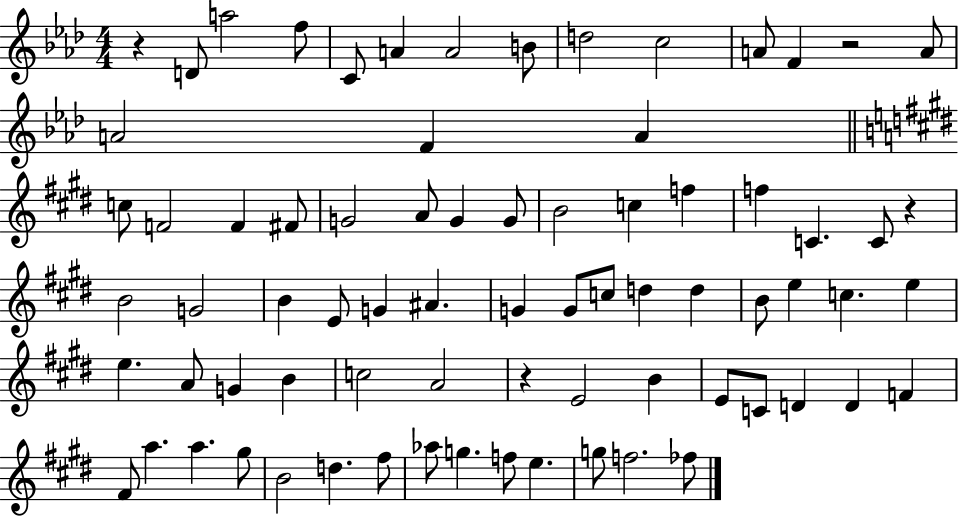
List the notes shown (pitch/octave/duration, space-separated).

R/q D4/e A5/h F5/e C4/e A4/q A4/h B4/e D5/h C5/h A4/e F4/q R/h A4/e A4/h F4/q A4/q C5/e F4/h F4/q F#4/e G4/h A4/e G4/q G4/e B4/h C5/q F5/q F5/q C4/q. C4/e R/q B4/h G4/h B4/q E4/e G4/q A#4/q. G4/q G4/e C5/e D5/q D5/q B4/e E5/q C5/q. E5/q E5/q. A4/e G4/q B4/q C5/h A4/h R/q E4/h B4/q E4/e C4/e D4/q D4/q F4/q F#4/e A5/q. A5/q. G#5/e B4/h D5/q. F#5/e Ab5/e G5/q. F5/e E5/q. G5/e F5/h. Fb5/e